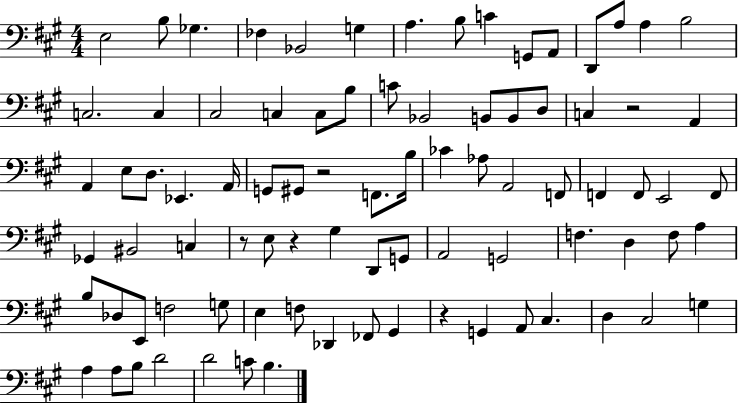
E3/h B3/e Gb3/q. Fb3/q Bb2/h G3/q A3/q. B3/e C4/q G2/e A2/e D2/e A3/e A3/q B3/h C3/h. C3/q C#3/h C3/q C3/e B3/e C4/e Bb2/h B2/e B2/e D3/e C3/q R/h A2/q A2/q E3/e D3/e. Eb2/q. A2/s G2/e G#2/e R/h F2/e. B3/s Cb4/q Ab3/e A2/h F2/e F2/q F2/e E2/h F2/e Gb2/q B#2/h C3/q R/e E3/e R/q G#3/q D2/e G2/e A2/h G2/h F3/q. D3/q F3/e A3/q B3/e Db3/e E2/e F3/h G3/e E3/q F3/e Db2/q Fb2/e G#2/q R/q G2/q A2/e C#3/q. D3/q C#3/h G3/q A3/q A3/e B3/e D4/h D4/h C4/e B3/q.